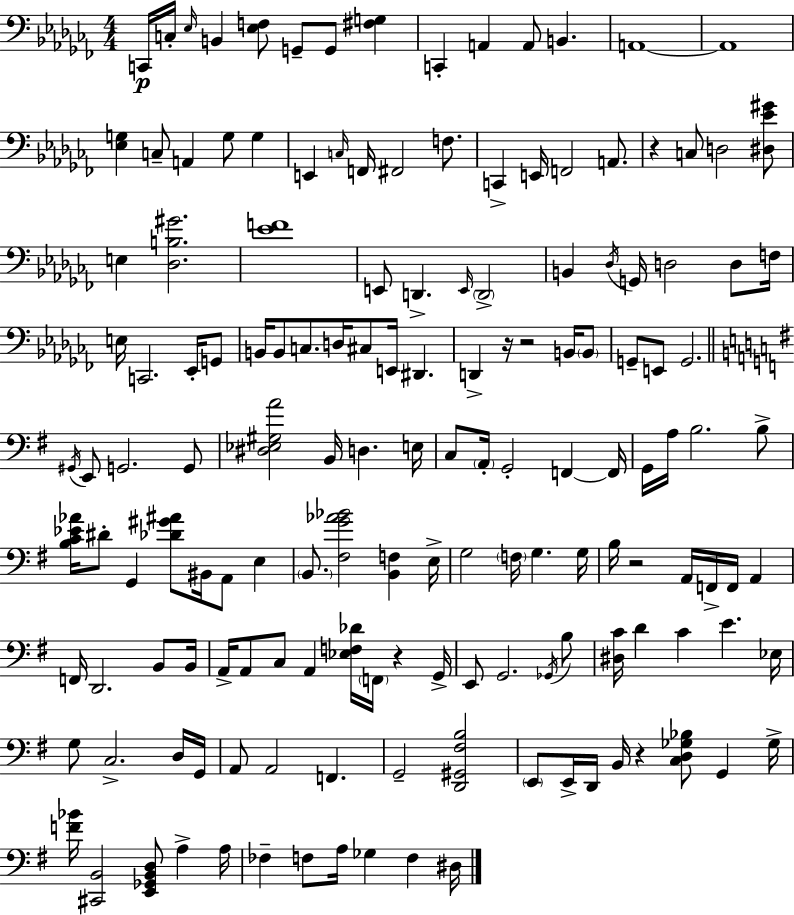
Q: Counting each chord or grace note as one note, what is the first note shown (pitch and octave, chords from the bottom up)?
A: C2